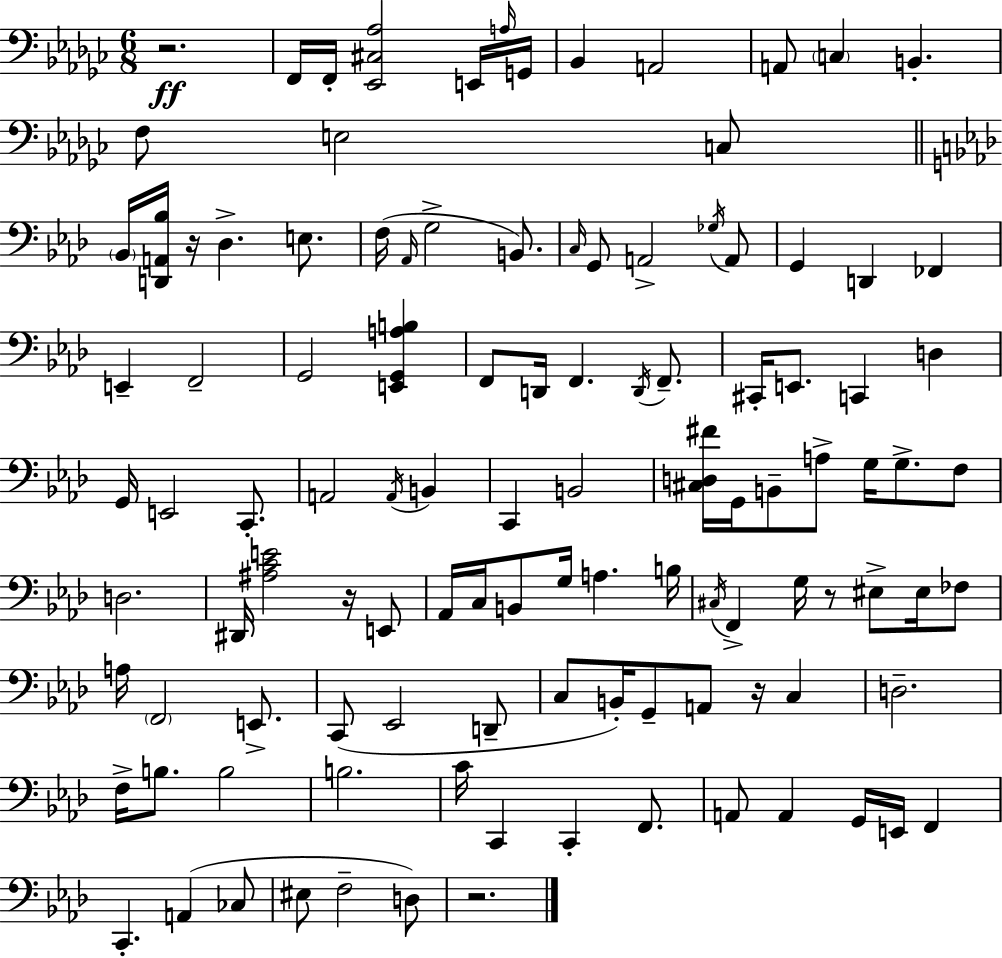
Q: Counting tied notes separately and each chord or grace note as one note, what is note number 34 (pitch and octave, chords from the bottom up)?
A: [E2,G2,A3,B3]